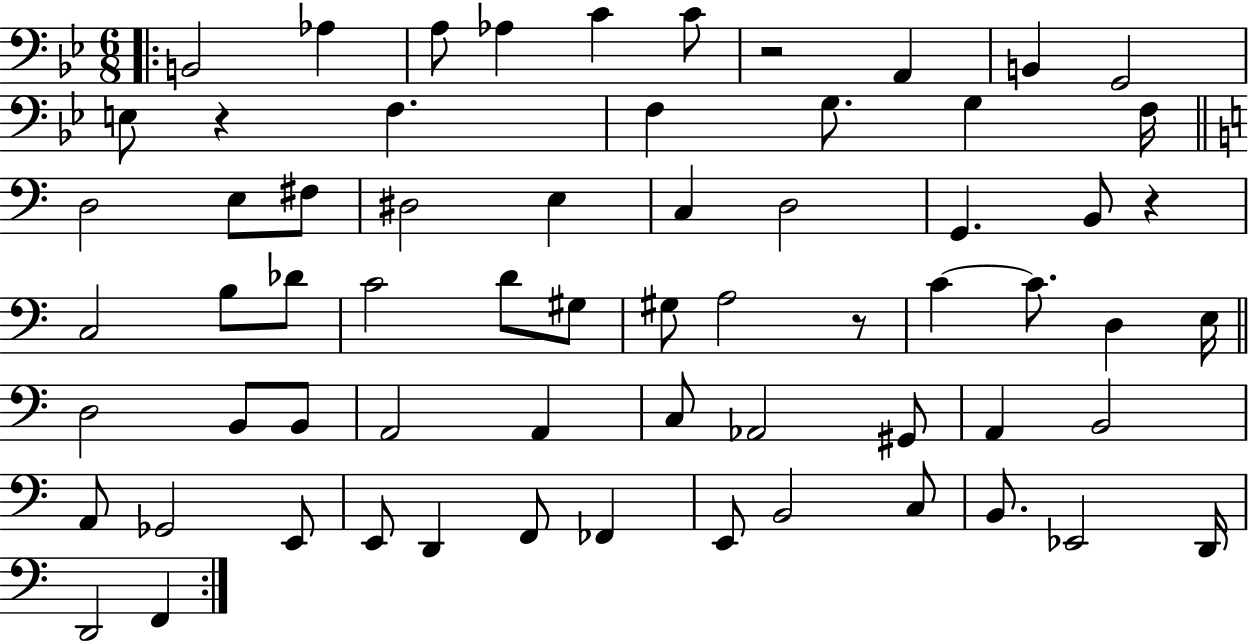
X:1
T:
M:6/8
L:1/8
K:Bb clef=bass
|: =B,,4 _A,2 | A, _A,2 C2 C | z4 A,,2 | =B,,2 G,,4 |
=E, z2 F,3 | F,2 G,3/2 G,2 F,/2 ||
K:C clef=bass
D,4 E, ^F, | ^D,4 E,2 | C,2 D,4 | G,,3 B,, z2 |
C,4 B, _D | C4 D ^G, | ^G, A,4 z | C2- C3/2 D,2 E,/2 ||
K:C clef=bass
D,4 B,, B,, | A,,4 A,,2 | C, _A,,4 ^G,, | A,,2 B,,4 |
A,, _G,,4 E,, | E,, D,,2 F,, _F,,2 | E,, B,,4 C, | B,,3/2 _E,,4 D,,/2 |
D,,4 F,,2 :|